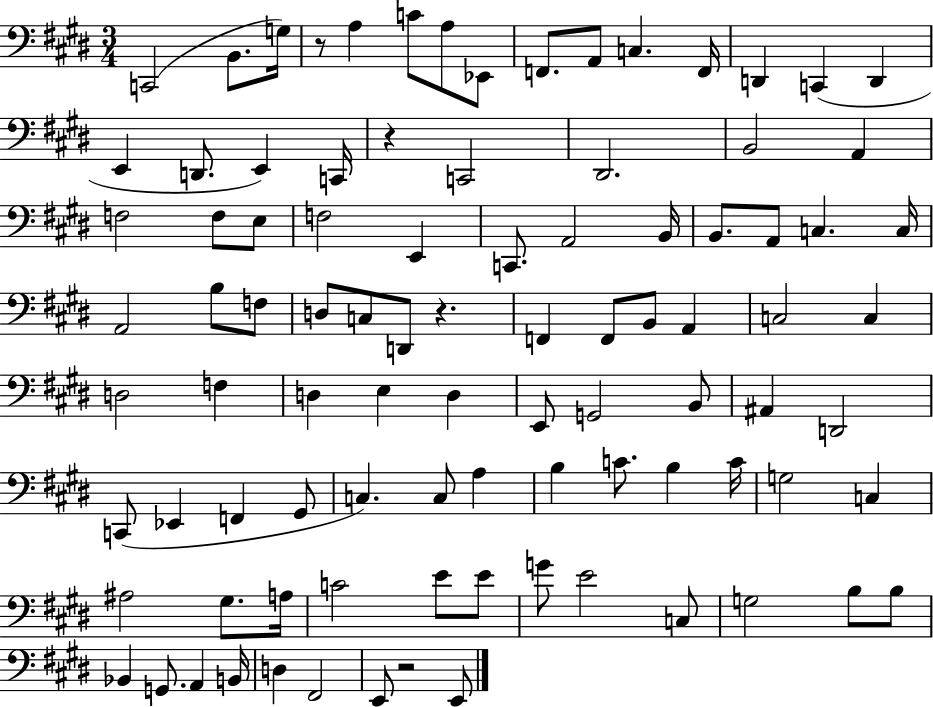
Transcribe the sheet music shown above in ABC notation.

X:1
T:
M:3/4
L:1/8
K:E clef=bass
(=C,,4 B,,3/2 =G,/2) | z A,2 =C A, _E,, | =F,,3/2 A,, =C,3 =F,,/2 | =D,,2 (=C,,2 =D,,2 |
E,,2 =D,,3/2 E,,2) =C,,/2 | z2 =C,,4 | D,,6 | B,,4 A,,2 |
=F,4 =F, E, | =F,4 E,,2 | =C,,3/2 A,,4 B,,/2 | B,,3/2 A,, =C,3 =C,/2 |
A,,4 B, =F, | =D, =C, =D,, z3 | =F,,2 =F,, B,, A,,2 | =C,4 =C,2 |
=D,4 =F,2 | =D,2 E,2 =D,2 | E,, =G,,4 B,, | ^A,,2 =D,,4 |
(=C,, _E,,2 =F,,2 G,, | =C,3) =C, A,2 | B,2 =C3/2 B,2 =C/2 | =G,4 =C,2 |
^A,4 G,3/2 =A,/2 | =C4 E E | =G E4 =C, | =G,4 B, B, |
_B,,2 =G,,3/2 A,,2 =B,,/2 | =D,2 F,,4 | E,, z4 E,, |]